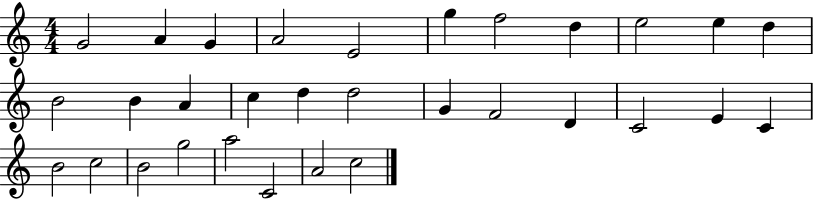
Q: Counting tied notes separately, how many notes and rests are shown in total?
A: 31